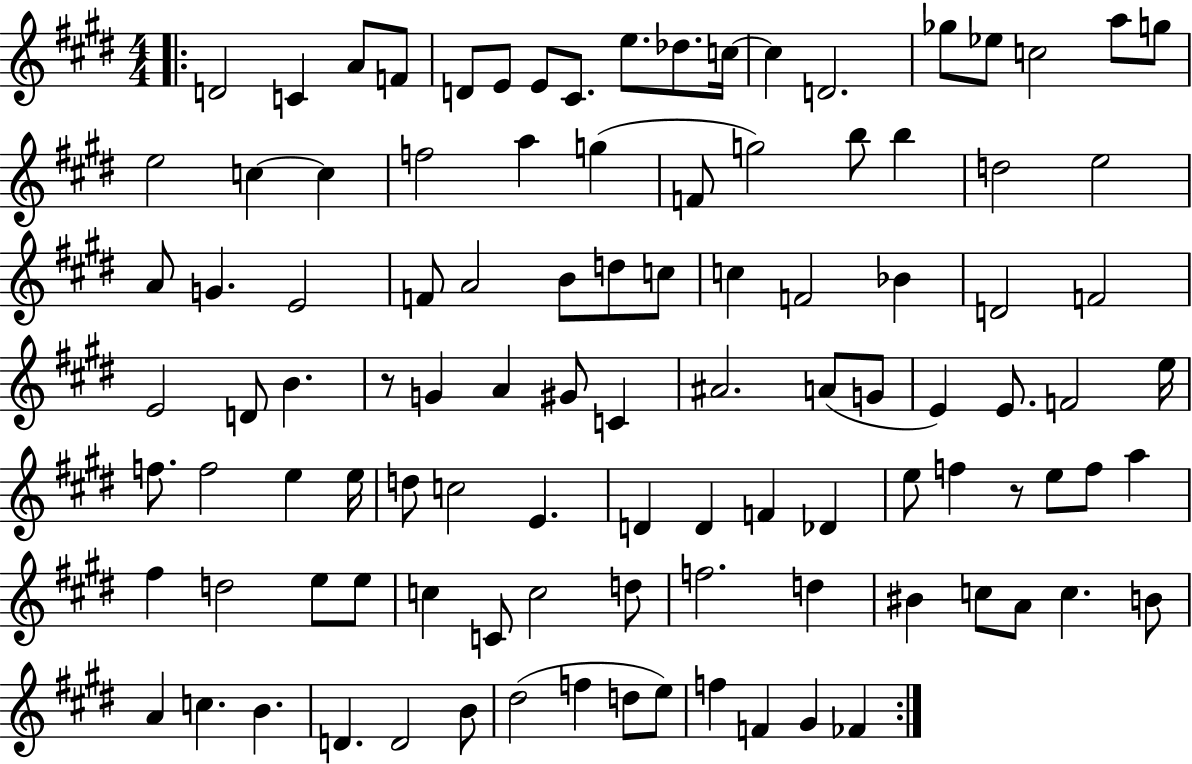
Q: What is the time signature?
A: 4/4